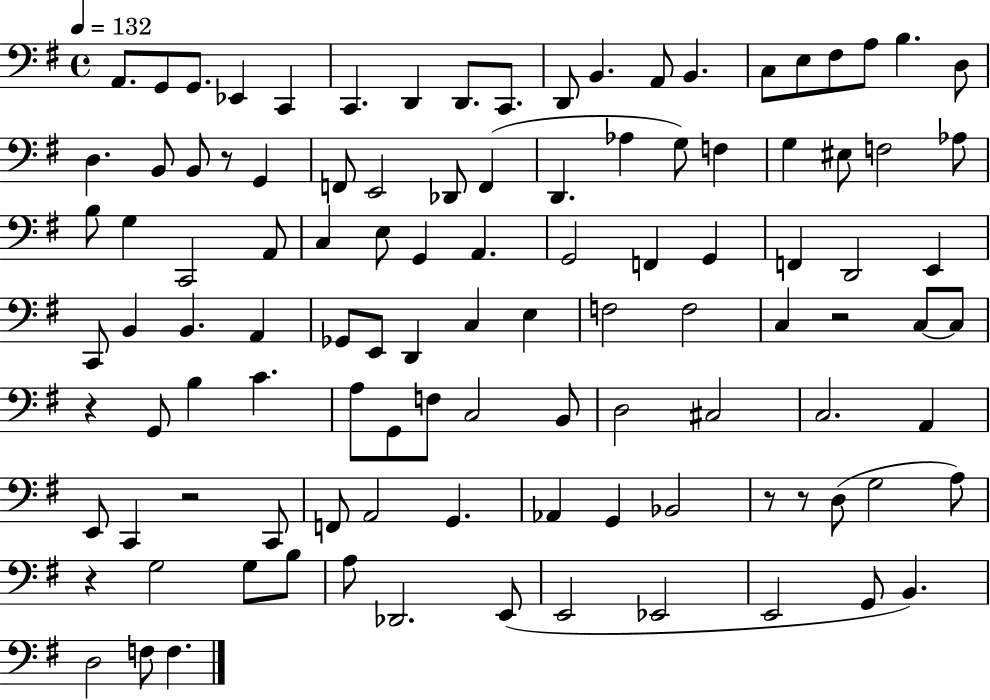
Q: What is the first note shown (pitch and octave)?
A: A2